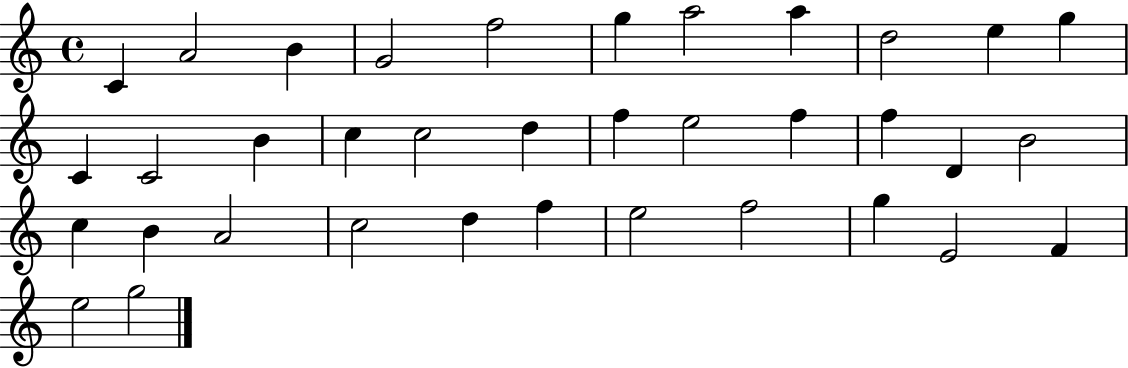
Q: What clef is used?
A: treble